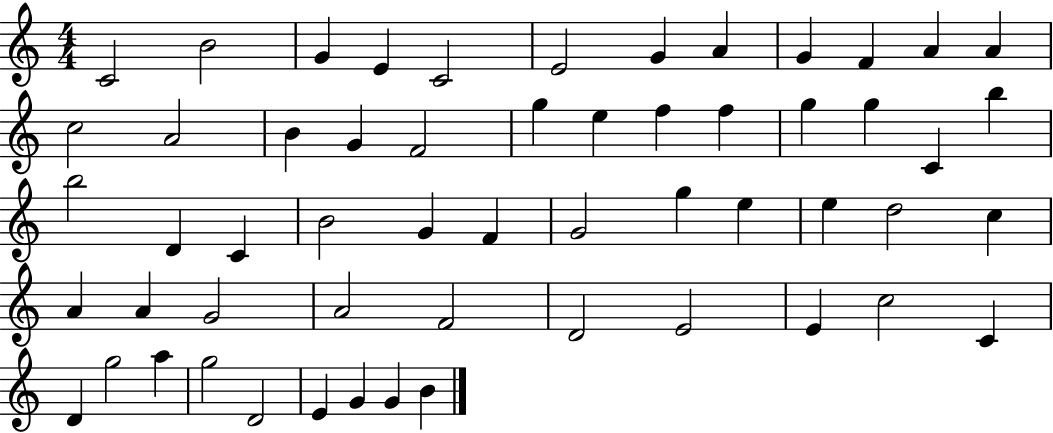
X:1
T:
M:4/4
L:1/8
K:C
C4 B4 | G2 E2 C4 | E4 G2 A2 | G2 F2 A2 A2 |
c4 A4 | B2 G2 F4 | g2 e2 f2 f2 | g2 g2 C2 b2 |
b4 D2 C2 | B4 G2 F2 | G4 g2 e2 | e2 d4 c2 |
A2 A2 G4 | A4 F4 | D4 E4 | E2 c4 C2 |
D2 g4 a2 | g4 D4 | E2 G2 G2 B2 |]